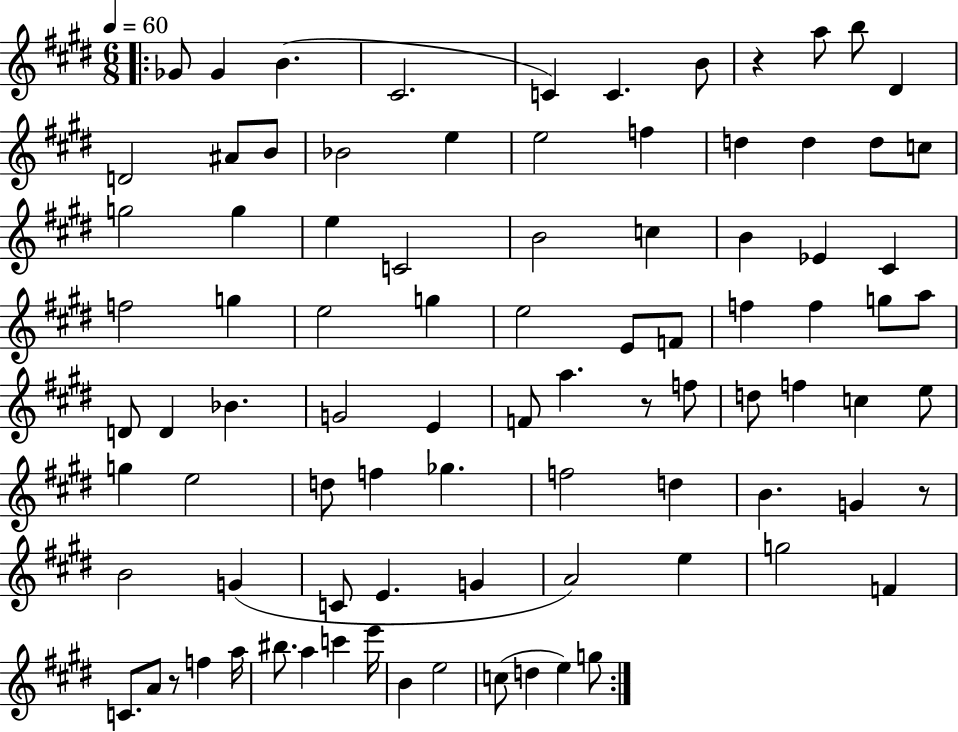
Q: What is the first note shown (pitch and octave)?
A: Gb4